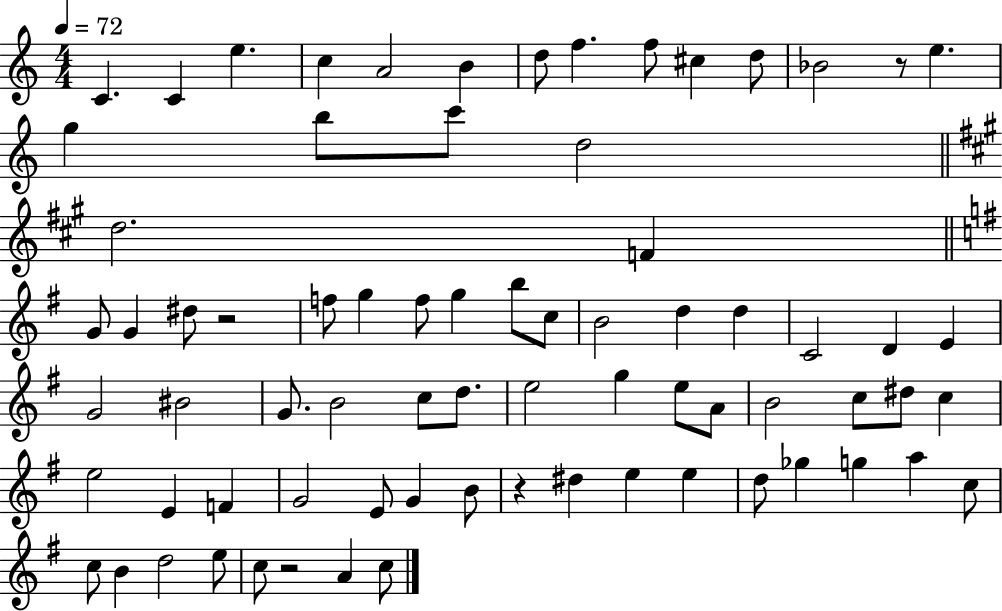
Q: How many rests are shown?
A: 4